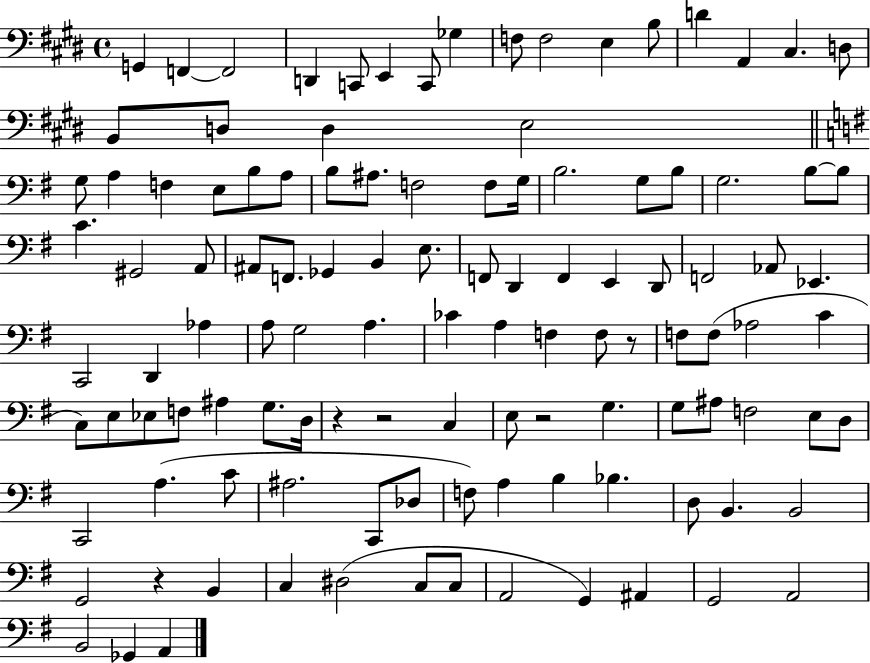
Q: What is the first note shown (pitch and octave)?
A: G2